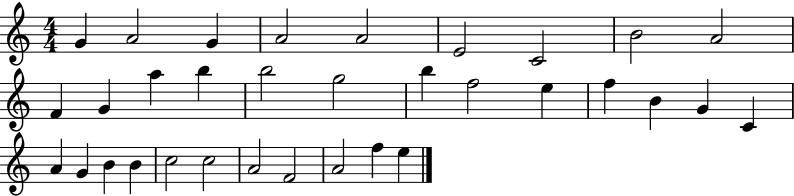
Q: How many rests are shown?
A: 0